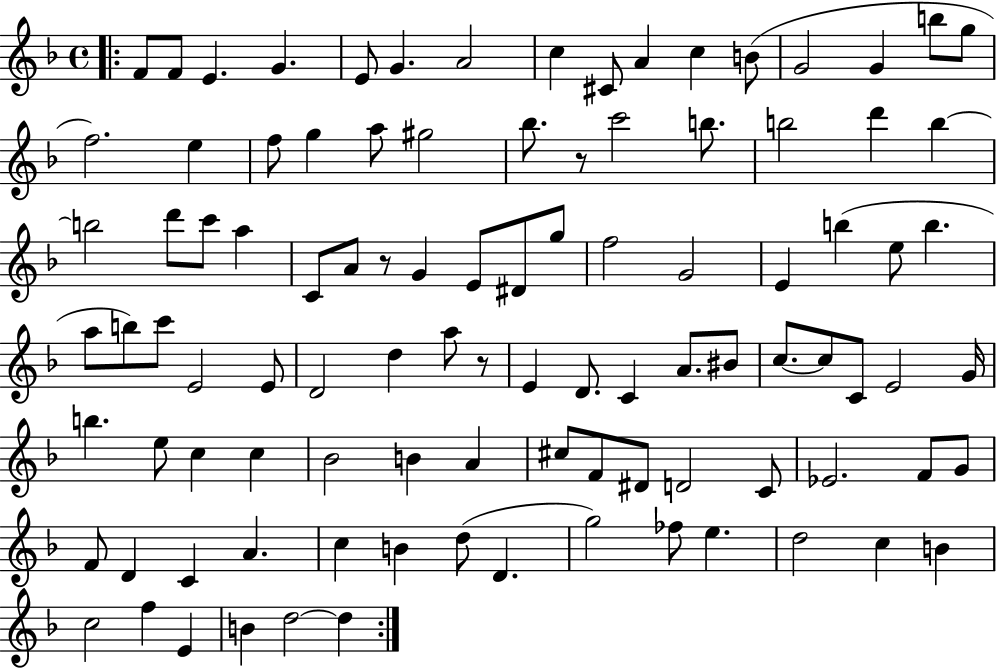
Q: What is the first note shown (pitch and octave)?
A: F4